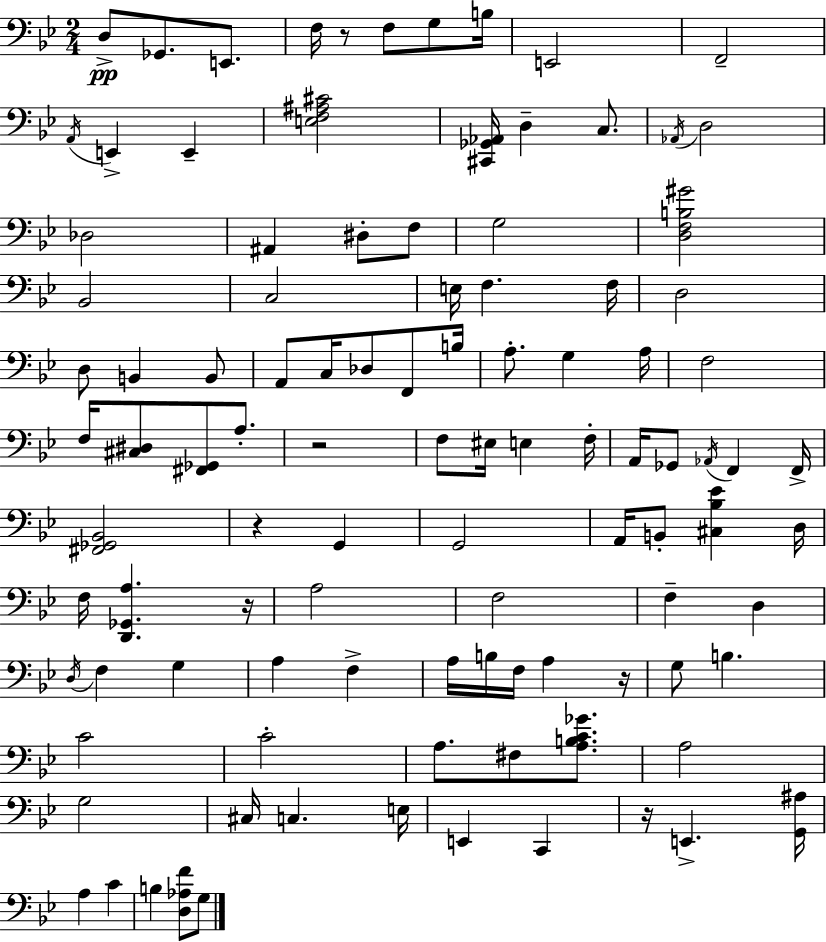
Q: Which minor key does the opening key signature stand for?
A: G minor